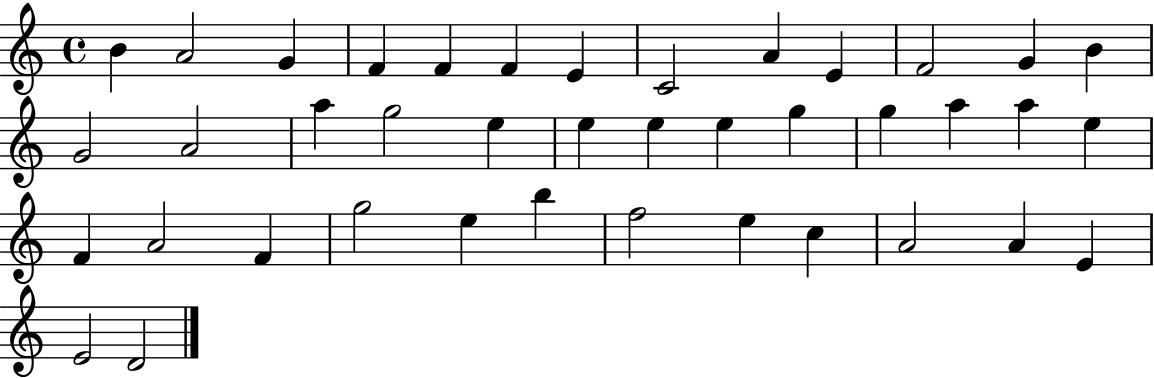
{
  \clef treble
  \time 4/4
  \defaultTimeSignature
  \key c \major
  b'4 a'2 g'4 | f'4 f'4 f'4 e'4 | c'2 a'4 e'4 | f'2 g'4 b'4 | \break g'2 a'2 | a''4 g''2 e''4 | e''4 e''4 e''4 g''4 | g''4 a''4 a''4 e''4 | \break f'4 a'2 f'4 | g''2 e''4 b''4 | f''2 e''4 c''4 | a'2 a'4 e'4 | \break e'2 d'2 | \bar "|."
}